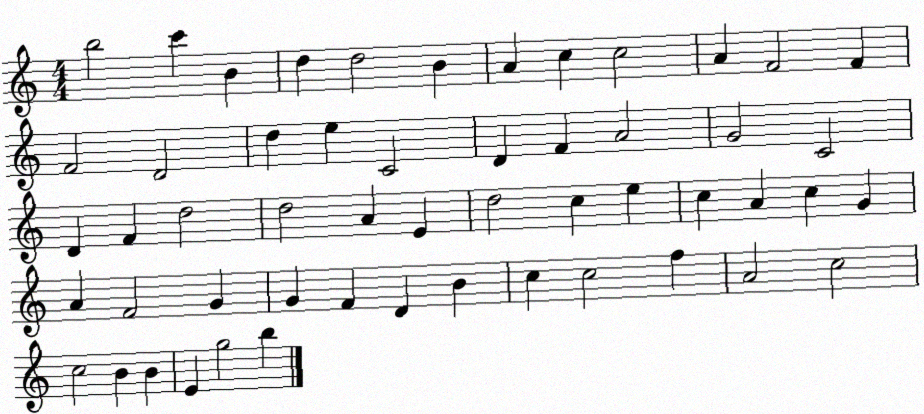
X:1
T:
M:4/4
L:1/8
K:C
b4 c'2 B2 | d2 d4 B2 | A2 c2 c4 | A2 F4 F2 |
F4 D4 | d2 e2 C4 | D2 F2 A4 | G4 C4 |
D2 F2 d4 | d4 A2 E2 | d4 c2 e2 | c2 A2 c2 G2 |
A2 F4 G2 | G2 F2 D2 B2 | c2 c4 f2 | A4 c4 |
c4 B2 B2 | E2 g4 b2 |]